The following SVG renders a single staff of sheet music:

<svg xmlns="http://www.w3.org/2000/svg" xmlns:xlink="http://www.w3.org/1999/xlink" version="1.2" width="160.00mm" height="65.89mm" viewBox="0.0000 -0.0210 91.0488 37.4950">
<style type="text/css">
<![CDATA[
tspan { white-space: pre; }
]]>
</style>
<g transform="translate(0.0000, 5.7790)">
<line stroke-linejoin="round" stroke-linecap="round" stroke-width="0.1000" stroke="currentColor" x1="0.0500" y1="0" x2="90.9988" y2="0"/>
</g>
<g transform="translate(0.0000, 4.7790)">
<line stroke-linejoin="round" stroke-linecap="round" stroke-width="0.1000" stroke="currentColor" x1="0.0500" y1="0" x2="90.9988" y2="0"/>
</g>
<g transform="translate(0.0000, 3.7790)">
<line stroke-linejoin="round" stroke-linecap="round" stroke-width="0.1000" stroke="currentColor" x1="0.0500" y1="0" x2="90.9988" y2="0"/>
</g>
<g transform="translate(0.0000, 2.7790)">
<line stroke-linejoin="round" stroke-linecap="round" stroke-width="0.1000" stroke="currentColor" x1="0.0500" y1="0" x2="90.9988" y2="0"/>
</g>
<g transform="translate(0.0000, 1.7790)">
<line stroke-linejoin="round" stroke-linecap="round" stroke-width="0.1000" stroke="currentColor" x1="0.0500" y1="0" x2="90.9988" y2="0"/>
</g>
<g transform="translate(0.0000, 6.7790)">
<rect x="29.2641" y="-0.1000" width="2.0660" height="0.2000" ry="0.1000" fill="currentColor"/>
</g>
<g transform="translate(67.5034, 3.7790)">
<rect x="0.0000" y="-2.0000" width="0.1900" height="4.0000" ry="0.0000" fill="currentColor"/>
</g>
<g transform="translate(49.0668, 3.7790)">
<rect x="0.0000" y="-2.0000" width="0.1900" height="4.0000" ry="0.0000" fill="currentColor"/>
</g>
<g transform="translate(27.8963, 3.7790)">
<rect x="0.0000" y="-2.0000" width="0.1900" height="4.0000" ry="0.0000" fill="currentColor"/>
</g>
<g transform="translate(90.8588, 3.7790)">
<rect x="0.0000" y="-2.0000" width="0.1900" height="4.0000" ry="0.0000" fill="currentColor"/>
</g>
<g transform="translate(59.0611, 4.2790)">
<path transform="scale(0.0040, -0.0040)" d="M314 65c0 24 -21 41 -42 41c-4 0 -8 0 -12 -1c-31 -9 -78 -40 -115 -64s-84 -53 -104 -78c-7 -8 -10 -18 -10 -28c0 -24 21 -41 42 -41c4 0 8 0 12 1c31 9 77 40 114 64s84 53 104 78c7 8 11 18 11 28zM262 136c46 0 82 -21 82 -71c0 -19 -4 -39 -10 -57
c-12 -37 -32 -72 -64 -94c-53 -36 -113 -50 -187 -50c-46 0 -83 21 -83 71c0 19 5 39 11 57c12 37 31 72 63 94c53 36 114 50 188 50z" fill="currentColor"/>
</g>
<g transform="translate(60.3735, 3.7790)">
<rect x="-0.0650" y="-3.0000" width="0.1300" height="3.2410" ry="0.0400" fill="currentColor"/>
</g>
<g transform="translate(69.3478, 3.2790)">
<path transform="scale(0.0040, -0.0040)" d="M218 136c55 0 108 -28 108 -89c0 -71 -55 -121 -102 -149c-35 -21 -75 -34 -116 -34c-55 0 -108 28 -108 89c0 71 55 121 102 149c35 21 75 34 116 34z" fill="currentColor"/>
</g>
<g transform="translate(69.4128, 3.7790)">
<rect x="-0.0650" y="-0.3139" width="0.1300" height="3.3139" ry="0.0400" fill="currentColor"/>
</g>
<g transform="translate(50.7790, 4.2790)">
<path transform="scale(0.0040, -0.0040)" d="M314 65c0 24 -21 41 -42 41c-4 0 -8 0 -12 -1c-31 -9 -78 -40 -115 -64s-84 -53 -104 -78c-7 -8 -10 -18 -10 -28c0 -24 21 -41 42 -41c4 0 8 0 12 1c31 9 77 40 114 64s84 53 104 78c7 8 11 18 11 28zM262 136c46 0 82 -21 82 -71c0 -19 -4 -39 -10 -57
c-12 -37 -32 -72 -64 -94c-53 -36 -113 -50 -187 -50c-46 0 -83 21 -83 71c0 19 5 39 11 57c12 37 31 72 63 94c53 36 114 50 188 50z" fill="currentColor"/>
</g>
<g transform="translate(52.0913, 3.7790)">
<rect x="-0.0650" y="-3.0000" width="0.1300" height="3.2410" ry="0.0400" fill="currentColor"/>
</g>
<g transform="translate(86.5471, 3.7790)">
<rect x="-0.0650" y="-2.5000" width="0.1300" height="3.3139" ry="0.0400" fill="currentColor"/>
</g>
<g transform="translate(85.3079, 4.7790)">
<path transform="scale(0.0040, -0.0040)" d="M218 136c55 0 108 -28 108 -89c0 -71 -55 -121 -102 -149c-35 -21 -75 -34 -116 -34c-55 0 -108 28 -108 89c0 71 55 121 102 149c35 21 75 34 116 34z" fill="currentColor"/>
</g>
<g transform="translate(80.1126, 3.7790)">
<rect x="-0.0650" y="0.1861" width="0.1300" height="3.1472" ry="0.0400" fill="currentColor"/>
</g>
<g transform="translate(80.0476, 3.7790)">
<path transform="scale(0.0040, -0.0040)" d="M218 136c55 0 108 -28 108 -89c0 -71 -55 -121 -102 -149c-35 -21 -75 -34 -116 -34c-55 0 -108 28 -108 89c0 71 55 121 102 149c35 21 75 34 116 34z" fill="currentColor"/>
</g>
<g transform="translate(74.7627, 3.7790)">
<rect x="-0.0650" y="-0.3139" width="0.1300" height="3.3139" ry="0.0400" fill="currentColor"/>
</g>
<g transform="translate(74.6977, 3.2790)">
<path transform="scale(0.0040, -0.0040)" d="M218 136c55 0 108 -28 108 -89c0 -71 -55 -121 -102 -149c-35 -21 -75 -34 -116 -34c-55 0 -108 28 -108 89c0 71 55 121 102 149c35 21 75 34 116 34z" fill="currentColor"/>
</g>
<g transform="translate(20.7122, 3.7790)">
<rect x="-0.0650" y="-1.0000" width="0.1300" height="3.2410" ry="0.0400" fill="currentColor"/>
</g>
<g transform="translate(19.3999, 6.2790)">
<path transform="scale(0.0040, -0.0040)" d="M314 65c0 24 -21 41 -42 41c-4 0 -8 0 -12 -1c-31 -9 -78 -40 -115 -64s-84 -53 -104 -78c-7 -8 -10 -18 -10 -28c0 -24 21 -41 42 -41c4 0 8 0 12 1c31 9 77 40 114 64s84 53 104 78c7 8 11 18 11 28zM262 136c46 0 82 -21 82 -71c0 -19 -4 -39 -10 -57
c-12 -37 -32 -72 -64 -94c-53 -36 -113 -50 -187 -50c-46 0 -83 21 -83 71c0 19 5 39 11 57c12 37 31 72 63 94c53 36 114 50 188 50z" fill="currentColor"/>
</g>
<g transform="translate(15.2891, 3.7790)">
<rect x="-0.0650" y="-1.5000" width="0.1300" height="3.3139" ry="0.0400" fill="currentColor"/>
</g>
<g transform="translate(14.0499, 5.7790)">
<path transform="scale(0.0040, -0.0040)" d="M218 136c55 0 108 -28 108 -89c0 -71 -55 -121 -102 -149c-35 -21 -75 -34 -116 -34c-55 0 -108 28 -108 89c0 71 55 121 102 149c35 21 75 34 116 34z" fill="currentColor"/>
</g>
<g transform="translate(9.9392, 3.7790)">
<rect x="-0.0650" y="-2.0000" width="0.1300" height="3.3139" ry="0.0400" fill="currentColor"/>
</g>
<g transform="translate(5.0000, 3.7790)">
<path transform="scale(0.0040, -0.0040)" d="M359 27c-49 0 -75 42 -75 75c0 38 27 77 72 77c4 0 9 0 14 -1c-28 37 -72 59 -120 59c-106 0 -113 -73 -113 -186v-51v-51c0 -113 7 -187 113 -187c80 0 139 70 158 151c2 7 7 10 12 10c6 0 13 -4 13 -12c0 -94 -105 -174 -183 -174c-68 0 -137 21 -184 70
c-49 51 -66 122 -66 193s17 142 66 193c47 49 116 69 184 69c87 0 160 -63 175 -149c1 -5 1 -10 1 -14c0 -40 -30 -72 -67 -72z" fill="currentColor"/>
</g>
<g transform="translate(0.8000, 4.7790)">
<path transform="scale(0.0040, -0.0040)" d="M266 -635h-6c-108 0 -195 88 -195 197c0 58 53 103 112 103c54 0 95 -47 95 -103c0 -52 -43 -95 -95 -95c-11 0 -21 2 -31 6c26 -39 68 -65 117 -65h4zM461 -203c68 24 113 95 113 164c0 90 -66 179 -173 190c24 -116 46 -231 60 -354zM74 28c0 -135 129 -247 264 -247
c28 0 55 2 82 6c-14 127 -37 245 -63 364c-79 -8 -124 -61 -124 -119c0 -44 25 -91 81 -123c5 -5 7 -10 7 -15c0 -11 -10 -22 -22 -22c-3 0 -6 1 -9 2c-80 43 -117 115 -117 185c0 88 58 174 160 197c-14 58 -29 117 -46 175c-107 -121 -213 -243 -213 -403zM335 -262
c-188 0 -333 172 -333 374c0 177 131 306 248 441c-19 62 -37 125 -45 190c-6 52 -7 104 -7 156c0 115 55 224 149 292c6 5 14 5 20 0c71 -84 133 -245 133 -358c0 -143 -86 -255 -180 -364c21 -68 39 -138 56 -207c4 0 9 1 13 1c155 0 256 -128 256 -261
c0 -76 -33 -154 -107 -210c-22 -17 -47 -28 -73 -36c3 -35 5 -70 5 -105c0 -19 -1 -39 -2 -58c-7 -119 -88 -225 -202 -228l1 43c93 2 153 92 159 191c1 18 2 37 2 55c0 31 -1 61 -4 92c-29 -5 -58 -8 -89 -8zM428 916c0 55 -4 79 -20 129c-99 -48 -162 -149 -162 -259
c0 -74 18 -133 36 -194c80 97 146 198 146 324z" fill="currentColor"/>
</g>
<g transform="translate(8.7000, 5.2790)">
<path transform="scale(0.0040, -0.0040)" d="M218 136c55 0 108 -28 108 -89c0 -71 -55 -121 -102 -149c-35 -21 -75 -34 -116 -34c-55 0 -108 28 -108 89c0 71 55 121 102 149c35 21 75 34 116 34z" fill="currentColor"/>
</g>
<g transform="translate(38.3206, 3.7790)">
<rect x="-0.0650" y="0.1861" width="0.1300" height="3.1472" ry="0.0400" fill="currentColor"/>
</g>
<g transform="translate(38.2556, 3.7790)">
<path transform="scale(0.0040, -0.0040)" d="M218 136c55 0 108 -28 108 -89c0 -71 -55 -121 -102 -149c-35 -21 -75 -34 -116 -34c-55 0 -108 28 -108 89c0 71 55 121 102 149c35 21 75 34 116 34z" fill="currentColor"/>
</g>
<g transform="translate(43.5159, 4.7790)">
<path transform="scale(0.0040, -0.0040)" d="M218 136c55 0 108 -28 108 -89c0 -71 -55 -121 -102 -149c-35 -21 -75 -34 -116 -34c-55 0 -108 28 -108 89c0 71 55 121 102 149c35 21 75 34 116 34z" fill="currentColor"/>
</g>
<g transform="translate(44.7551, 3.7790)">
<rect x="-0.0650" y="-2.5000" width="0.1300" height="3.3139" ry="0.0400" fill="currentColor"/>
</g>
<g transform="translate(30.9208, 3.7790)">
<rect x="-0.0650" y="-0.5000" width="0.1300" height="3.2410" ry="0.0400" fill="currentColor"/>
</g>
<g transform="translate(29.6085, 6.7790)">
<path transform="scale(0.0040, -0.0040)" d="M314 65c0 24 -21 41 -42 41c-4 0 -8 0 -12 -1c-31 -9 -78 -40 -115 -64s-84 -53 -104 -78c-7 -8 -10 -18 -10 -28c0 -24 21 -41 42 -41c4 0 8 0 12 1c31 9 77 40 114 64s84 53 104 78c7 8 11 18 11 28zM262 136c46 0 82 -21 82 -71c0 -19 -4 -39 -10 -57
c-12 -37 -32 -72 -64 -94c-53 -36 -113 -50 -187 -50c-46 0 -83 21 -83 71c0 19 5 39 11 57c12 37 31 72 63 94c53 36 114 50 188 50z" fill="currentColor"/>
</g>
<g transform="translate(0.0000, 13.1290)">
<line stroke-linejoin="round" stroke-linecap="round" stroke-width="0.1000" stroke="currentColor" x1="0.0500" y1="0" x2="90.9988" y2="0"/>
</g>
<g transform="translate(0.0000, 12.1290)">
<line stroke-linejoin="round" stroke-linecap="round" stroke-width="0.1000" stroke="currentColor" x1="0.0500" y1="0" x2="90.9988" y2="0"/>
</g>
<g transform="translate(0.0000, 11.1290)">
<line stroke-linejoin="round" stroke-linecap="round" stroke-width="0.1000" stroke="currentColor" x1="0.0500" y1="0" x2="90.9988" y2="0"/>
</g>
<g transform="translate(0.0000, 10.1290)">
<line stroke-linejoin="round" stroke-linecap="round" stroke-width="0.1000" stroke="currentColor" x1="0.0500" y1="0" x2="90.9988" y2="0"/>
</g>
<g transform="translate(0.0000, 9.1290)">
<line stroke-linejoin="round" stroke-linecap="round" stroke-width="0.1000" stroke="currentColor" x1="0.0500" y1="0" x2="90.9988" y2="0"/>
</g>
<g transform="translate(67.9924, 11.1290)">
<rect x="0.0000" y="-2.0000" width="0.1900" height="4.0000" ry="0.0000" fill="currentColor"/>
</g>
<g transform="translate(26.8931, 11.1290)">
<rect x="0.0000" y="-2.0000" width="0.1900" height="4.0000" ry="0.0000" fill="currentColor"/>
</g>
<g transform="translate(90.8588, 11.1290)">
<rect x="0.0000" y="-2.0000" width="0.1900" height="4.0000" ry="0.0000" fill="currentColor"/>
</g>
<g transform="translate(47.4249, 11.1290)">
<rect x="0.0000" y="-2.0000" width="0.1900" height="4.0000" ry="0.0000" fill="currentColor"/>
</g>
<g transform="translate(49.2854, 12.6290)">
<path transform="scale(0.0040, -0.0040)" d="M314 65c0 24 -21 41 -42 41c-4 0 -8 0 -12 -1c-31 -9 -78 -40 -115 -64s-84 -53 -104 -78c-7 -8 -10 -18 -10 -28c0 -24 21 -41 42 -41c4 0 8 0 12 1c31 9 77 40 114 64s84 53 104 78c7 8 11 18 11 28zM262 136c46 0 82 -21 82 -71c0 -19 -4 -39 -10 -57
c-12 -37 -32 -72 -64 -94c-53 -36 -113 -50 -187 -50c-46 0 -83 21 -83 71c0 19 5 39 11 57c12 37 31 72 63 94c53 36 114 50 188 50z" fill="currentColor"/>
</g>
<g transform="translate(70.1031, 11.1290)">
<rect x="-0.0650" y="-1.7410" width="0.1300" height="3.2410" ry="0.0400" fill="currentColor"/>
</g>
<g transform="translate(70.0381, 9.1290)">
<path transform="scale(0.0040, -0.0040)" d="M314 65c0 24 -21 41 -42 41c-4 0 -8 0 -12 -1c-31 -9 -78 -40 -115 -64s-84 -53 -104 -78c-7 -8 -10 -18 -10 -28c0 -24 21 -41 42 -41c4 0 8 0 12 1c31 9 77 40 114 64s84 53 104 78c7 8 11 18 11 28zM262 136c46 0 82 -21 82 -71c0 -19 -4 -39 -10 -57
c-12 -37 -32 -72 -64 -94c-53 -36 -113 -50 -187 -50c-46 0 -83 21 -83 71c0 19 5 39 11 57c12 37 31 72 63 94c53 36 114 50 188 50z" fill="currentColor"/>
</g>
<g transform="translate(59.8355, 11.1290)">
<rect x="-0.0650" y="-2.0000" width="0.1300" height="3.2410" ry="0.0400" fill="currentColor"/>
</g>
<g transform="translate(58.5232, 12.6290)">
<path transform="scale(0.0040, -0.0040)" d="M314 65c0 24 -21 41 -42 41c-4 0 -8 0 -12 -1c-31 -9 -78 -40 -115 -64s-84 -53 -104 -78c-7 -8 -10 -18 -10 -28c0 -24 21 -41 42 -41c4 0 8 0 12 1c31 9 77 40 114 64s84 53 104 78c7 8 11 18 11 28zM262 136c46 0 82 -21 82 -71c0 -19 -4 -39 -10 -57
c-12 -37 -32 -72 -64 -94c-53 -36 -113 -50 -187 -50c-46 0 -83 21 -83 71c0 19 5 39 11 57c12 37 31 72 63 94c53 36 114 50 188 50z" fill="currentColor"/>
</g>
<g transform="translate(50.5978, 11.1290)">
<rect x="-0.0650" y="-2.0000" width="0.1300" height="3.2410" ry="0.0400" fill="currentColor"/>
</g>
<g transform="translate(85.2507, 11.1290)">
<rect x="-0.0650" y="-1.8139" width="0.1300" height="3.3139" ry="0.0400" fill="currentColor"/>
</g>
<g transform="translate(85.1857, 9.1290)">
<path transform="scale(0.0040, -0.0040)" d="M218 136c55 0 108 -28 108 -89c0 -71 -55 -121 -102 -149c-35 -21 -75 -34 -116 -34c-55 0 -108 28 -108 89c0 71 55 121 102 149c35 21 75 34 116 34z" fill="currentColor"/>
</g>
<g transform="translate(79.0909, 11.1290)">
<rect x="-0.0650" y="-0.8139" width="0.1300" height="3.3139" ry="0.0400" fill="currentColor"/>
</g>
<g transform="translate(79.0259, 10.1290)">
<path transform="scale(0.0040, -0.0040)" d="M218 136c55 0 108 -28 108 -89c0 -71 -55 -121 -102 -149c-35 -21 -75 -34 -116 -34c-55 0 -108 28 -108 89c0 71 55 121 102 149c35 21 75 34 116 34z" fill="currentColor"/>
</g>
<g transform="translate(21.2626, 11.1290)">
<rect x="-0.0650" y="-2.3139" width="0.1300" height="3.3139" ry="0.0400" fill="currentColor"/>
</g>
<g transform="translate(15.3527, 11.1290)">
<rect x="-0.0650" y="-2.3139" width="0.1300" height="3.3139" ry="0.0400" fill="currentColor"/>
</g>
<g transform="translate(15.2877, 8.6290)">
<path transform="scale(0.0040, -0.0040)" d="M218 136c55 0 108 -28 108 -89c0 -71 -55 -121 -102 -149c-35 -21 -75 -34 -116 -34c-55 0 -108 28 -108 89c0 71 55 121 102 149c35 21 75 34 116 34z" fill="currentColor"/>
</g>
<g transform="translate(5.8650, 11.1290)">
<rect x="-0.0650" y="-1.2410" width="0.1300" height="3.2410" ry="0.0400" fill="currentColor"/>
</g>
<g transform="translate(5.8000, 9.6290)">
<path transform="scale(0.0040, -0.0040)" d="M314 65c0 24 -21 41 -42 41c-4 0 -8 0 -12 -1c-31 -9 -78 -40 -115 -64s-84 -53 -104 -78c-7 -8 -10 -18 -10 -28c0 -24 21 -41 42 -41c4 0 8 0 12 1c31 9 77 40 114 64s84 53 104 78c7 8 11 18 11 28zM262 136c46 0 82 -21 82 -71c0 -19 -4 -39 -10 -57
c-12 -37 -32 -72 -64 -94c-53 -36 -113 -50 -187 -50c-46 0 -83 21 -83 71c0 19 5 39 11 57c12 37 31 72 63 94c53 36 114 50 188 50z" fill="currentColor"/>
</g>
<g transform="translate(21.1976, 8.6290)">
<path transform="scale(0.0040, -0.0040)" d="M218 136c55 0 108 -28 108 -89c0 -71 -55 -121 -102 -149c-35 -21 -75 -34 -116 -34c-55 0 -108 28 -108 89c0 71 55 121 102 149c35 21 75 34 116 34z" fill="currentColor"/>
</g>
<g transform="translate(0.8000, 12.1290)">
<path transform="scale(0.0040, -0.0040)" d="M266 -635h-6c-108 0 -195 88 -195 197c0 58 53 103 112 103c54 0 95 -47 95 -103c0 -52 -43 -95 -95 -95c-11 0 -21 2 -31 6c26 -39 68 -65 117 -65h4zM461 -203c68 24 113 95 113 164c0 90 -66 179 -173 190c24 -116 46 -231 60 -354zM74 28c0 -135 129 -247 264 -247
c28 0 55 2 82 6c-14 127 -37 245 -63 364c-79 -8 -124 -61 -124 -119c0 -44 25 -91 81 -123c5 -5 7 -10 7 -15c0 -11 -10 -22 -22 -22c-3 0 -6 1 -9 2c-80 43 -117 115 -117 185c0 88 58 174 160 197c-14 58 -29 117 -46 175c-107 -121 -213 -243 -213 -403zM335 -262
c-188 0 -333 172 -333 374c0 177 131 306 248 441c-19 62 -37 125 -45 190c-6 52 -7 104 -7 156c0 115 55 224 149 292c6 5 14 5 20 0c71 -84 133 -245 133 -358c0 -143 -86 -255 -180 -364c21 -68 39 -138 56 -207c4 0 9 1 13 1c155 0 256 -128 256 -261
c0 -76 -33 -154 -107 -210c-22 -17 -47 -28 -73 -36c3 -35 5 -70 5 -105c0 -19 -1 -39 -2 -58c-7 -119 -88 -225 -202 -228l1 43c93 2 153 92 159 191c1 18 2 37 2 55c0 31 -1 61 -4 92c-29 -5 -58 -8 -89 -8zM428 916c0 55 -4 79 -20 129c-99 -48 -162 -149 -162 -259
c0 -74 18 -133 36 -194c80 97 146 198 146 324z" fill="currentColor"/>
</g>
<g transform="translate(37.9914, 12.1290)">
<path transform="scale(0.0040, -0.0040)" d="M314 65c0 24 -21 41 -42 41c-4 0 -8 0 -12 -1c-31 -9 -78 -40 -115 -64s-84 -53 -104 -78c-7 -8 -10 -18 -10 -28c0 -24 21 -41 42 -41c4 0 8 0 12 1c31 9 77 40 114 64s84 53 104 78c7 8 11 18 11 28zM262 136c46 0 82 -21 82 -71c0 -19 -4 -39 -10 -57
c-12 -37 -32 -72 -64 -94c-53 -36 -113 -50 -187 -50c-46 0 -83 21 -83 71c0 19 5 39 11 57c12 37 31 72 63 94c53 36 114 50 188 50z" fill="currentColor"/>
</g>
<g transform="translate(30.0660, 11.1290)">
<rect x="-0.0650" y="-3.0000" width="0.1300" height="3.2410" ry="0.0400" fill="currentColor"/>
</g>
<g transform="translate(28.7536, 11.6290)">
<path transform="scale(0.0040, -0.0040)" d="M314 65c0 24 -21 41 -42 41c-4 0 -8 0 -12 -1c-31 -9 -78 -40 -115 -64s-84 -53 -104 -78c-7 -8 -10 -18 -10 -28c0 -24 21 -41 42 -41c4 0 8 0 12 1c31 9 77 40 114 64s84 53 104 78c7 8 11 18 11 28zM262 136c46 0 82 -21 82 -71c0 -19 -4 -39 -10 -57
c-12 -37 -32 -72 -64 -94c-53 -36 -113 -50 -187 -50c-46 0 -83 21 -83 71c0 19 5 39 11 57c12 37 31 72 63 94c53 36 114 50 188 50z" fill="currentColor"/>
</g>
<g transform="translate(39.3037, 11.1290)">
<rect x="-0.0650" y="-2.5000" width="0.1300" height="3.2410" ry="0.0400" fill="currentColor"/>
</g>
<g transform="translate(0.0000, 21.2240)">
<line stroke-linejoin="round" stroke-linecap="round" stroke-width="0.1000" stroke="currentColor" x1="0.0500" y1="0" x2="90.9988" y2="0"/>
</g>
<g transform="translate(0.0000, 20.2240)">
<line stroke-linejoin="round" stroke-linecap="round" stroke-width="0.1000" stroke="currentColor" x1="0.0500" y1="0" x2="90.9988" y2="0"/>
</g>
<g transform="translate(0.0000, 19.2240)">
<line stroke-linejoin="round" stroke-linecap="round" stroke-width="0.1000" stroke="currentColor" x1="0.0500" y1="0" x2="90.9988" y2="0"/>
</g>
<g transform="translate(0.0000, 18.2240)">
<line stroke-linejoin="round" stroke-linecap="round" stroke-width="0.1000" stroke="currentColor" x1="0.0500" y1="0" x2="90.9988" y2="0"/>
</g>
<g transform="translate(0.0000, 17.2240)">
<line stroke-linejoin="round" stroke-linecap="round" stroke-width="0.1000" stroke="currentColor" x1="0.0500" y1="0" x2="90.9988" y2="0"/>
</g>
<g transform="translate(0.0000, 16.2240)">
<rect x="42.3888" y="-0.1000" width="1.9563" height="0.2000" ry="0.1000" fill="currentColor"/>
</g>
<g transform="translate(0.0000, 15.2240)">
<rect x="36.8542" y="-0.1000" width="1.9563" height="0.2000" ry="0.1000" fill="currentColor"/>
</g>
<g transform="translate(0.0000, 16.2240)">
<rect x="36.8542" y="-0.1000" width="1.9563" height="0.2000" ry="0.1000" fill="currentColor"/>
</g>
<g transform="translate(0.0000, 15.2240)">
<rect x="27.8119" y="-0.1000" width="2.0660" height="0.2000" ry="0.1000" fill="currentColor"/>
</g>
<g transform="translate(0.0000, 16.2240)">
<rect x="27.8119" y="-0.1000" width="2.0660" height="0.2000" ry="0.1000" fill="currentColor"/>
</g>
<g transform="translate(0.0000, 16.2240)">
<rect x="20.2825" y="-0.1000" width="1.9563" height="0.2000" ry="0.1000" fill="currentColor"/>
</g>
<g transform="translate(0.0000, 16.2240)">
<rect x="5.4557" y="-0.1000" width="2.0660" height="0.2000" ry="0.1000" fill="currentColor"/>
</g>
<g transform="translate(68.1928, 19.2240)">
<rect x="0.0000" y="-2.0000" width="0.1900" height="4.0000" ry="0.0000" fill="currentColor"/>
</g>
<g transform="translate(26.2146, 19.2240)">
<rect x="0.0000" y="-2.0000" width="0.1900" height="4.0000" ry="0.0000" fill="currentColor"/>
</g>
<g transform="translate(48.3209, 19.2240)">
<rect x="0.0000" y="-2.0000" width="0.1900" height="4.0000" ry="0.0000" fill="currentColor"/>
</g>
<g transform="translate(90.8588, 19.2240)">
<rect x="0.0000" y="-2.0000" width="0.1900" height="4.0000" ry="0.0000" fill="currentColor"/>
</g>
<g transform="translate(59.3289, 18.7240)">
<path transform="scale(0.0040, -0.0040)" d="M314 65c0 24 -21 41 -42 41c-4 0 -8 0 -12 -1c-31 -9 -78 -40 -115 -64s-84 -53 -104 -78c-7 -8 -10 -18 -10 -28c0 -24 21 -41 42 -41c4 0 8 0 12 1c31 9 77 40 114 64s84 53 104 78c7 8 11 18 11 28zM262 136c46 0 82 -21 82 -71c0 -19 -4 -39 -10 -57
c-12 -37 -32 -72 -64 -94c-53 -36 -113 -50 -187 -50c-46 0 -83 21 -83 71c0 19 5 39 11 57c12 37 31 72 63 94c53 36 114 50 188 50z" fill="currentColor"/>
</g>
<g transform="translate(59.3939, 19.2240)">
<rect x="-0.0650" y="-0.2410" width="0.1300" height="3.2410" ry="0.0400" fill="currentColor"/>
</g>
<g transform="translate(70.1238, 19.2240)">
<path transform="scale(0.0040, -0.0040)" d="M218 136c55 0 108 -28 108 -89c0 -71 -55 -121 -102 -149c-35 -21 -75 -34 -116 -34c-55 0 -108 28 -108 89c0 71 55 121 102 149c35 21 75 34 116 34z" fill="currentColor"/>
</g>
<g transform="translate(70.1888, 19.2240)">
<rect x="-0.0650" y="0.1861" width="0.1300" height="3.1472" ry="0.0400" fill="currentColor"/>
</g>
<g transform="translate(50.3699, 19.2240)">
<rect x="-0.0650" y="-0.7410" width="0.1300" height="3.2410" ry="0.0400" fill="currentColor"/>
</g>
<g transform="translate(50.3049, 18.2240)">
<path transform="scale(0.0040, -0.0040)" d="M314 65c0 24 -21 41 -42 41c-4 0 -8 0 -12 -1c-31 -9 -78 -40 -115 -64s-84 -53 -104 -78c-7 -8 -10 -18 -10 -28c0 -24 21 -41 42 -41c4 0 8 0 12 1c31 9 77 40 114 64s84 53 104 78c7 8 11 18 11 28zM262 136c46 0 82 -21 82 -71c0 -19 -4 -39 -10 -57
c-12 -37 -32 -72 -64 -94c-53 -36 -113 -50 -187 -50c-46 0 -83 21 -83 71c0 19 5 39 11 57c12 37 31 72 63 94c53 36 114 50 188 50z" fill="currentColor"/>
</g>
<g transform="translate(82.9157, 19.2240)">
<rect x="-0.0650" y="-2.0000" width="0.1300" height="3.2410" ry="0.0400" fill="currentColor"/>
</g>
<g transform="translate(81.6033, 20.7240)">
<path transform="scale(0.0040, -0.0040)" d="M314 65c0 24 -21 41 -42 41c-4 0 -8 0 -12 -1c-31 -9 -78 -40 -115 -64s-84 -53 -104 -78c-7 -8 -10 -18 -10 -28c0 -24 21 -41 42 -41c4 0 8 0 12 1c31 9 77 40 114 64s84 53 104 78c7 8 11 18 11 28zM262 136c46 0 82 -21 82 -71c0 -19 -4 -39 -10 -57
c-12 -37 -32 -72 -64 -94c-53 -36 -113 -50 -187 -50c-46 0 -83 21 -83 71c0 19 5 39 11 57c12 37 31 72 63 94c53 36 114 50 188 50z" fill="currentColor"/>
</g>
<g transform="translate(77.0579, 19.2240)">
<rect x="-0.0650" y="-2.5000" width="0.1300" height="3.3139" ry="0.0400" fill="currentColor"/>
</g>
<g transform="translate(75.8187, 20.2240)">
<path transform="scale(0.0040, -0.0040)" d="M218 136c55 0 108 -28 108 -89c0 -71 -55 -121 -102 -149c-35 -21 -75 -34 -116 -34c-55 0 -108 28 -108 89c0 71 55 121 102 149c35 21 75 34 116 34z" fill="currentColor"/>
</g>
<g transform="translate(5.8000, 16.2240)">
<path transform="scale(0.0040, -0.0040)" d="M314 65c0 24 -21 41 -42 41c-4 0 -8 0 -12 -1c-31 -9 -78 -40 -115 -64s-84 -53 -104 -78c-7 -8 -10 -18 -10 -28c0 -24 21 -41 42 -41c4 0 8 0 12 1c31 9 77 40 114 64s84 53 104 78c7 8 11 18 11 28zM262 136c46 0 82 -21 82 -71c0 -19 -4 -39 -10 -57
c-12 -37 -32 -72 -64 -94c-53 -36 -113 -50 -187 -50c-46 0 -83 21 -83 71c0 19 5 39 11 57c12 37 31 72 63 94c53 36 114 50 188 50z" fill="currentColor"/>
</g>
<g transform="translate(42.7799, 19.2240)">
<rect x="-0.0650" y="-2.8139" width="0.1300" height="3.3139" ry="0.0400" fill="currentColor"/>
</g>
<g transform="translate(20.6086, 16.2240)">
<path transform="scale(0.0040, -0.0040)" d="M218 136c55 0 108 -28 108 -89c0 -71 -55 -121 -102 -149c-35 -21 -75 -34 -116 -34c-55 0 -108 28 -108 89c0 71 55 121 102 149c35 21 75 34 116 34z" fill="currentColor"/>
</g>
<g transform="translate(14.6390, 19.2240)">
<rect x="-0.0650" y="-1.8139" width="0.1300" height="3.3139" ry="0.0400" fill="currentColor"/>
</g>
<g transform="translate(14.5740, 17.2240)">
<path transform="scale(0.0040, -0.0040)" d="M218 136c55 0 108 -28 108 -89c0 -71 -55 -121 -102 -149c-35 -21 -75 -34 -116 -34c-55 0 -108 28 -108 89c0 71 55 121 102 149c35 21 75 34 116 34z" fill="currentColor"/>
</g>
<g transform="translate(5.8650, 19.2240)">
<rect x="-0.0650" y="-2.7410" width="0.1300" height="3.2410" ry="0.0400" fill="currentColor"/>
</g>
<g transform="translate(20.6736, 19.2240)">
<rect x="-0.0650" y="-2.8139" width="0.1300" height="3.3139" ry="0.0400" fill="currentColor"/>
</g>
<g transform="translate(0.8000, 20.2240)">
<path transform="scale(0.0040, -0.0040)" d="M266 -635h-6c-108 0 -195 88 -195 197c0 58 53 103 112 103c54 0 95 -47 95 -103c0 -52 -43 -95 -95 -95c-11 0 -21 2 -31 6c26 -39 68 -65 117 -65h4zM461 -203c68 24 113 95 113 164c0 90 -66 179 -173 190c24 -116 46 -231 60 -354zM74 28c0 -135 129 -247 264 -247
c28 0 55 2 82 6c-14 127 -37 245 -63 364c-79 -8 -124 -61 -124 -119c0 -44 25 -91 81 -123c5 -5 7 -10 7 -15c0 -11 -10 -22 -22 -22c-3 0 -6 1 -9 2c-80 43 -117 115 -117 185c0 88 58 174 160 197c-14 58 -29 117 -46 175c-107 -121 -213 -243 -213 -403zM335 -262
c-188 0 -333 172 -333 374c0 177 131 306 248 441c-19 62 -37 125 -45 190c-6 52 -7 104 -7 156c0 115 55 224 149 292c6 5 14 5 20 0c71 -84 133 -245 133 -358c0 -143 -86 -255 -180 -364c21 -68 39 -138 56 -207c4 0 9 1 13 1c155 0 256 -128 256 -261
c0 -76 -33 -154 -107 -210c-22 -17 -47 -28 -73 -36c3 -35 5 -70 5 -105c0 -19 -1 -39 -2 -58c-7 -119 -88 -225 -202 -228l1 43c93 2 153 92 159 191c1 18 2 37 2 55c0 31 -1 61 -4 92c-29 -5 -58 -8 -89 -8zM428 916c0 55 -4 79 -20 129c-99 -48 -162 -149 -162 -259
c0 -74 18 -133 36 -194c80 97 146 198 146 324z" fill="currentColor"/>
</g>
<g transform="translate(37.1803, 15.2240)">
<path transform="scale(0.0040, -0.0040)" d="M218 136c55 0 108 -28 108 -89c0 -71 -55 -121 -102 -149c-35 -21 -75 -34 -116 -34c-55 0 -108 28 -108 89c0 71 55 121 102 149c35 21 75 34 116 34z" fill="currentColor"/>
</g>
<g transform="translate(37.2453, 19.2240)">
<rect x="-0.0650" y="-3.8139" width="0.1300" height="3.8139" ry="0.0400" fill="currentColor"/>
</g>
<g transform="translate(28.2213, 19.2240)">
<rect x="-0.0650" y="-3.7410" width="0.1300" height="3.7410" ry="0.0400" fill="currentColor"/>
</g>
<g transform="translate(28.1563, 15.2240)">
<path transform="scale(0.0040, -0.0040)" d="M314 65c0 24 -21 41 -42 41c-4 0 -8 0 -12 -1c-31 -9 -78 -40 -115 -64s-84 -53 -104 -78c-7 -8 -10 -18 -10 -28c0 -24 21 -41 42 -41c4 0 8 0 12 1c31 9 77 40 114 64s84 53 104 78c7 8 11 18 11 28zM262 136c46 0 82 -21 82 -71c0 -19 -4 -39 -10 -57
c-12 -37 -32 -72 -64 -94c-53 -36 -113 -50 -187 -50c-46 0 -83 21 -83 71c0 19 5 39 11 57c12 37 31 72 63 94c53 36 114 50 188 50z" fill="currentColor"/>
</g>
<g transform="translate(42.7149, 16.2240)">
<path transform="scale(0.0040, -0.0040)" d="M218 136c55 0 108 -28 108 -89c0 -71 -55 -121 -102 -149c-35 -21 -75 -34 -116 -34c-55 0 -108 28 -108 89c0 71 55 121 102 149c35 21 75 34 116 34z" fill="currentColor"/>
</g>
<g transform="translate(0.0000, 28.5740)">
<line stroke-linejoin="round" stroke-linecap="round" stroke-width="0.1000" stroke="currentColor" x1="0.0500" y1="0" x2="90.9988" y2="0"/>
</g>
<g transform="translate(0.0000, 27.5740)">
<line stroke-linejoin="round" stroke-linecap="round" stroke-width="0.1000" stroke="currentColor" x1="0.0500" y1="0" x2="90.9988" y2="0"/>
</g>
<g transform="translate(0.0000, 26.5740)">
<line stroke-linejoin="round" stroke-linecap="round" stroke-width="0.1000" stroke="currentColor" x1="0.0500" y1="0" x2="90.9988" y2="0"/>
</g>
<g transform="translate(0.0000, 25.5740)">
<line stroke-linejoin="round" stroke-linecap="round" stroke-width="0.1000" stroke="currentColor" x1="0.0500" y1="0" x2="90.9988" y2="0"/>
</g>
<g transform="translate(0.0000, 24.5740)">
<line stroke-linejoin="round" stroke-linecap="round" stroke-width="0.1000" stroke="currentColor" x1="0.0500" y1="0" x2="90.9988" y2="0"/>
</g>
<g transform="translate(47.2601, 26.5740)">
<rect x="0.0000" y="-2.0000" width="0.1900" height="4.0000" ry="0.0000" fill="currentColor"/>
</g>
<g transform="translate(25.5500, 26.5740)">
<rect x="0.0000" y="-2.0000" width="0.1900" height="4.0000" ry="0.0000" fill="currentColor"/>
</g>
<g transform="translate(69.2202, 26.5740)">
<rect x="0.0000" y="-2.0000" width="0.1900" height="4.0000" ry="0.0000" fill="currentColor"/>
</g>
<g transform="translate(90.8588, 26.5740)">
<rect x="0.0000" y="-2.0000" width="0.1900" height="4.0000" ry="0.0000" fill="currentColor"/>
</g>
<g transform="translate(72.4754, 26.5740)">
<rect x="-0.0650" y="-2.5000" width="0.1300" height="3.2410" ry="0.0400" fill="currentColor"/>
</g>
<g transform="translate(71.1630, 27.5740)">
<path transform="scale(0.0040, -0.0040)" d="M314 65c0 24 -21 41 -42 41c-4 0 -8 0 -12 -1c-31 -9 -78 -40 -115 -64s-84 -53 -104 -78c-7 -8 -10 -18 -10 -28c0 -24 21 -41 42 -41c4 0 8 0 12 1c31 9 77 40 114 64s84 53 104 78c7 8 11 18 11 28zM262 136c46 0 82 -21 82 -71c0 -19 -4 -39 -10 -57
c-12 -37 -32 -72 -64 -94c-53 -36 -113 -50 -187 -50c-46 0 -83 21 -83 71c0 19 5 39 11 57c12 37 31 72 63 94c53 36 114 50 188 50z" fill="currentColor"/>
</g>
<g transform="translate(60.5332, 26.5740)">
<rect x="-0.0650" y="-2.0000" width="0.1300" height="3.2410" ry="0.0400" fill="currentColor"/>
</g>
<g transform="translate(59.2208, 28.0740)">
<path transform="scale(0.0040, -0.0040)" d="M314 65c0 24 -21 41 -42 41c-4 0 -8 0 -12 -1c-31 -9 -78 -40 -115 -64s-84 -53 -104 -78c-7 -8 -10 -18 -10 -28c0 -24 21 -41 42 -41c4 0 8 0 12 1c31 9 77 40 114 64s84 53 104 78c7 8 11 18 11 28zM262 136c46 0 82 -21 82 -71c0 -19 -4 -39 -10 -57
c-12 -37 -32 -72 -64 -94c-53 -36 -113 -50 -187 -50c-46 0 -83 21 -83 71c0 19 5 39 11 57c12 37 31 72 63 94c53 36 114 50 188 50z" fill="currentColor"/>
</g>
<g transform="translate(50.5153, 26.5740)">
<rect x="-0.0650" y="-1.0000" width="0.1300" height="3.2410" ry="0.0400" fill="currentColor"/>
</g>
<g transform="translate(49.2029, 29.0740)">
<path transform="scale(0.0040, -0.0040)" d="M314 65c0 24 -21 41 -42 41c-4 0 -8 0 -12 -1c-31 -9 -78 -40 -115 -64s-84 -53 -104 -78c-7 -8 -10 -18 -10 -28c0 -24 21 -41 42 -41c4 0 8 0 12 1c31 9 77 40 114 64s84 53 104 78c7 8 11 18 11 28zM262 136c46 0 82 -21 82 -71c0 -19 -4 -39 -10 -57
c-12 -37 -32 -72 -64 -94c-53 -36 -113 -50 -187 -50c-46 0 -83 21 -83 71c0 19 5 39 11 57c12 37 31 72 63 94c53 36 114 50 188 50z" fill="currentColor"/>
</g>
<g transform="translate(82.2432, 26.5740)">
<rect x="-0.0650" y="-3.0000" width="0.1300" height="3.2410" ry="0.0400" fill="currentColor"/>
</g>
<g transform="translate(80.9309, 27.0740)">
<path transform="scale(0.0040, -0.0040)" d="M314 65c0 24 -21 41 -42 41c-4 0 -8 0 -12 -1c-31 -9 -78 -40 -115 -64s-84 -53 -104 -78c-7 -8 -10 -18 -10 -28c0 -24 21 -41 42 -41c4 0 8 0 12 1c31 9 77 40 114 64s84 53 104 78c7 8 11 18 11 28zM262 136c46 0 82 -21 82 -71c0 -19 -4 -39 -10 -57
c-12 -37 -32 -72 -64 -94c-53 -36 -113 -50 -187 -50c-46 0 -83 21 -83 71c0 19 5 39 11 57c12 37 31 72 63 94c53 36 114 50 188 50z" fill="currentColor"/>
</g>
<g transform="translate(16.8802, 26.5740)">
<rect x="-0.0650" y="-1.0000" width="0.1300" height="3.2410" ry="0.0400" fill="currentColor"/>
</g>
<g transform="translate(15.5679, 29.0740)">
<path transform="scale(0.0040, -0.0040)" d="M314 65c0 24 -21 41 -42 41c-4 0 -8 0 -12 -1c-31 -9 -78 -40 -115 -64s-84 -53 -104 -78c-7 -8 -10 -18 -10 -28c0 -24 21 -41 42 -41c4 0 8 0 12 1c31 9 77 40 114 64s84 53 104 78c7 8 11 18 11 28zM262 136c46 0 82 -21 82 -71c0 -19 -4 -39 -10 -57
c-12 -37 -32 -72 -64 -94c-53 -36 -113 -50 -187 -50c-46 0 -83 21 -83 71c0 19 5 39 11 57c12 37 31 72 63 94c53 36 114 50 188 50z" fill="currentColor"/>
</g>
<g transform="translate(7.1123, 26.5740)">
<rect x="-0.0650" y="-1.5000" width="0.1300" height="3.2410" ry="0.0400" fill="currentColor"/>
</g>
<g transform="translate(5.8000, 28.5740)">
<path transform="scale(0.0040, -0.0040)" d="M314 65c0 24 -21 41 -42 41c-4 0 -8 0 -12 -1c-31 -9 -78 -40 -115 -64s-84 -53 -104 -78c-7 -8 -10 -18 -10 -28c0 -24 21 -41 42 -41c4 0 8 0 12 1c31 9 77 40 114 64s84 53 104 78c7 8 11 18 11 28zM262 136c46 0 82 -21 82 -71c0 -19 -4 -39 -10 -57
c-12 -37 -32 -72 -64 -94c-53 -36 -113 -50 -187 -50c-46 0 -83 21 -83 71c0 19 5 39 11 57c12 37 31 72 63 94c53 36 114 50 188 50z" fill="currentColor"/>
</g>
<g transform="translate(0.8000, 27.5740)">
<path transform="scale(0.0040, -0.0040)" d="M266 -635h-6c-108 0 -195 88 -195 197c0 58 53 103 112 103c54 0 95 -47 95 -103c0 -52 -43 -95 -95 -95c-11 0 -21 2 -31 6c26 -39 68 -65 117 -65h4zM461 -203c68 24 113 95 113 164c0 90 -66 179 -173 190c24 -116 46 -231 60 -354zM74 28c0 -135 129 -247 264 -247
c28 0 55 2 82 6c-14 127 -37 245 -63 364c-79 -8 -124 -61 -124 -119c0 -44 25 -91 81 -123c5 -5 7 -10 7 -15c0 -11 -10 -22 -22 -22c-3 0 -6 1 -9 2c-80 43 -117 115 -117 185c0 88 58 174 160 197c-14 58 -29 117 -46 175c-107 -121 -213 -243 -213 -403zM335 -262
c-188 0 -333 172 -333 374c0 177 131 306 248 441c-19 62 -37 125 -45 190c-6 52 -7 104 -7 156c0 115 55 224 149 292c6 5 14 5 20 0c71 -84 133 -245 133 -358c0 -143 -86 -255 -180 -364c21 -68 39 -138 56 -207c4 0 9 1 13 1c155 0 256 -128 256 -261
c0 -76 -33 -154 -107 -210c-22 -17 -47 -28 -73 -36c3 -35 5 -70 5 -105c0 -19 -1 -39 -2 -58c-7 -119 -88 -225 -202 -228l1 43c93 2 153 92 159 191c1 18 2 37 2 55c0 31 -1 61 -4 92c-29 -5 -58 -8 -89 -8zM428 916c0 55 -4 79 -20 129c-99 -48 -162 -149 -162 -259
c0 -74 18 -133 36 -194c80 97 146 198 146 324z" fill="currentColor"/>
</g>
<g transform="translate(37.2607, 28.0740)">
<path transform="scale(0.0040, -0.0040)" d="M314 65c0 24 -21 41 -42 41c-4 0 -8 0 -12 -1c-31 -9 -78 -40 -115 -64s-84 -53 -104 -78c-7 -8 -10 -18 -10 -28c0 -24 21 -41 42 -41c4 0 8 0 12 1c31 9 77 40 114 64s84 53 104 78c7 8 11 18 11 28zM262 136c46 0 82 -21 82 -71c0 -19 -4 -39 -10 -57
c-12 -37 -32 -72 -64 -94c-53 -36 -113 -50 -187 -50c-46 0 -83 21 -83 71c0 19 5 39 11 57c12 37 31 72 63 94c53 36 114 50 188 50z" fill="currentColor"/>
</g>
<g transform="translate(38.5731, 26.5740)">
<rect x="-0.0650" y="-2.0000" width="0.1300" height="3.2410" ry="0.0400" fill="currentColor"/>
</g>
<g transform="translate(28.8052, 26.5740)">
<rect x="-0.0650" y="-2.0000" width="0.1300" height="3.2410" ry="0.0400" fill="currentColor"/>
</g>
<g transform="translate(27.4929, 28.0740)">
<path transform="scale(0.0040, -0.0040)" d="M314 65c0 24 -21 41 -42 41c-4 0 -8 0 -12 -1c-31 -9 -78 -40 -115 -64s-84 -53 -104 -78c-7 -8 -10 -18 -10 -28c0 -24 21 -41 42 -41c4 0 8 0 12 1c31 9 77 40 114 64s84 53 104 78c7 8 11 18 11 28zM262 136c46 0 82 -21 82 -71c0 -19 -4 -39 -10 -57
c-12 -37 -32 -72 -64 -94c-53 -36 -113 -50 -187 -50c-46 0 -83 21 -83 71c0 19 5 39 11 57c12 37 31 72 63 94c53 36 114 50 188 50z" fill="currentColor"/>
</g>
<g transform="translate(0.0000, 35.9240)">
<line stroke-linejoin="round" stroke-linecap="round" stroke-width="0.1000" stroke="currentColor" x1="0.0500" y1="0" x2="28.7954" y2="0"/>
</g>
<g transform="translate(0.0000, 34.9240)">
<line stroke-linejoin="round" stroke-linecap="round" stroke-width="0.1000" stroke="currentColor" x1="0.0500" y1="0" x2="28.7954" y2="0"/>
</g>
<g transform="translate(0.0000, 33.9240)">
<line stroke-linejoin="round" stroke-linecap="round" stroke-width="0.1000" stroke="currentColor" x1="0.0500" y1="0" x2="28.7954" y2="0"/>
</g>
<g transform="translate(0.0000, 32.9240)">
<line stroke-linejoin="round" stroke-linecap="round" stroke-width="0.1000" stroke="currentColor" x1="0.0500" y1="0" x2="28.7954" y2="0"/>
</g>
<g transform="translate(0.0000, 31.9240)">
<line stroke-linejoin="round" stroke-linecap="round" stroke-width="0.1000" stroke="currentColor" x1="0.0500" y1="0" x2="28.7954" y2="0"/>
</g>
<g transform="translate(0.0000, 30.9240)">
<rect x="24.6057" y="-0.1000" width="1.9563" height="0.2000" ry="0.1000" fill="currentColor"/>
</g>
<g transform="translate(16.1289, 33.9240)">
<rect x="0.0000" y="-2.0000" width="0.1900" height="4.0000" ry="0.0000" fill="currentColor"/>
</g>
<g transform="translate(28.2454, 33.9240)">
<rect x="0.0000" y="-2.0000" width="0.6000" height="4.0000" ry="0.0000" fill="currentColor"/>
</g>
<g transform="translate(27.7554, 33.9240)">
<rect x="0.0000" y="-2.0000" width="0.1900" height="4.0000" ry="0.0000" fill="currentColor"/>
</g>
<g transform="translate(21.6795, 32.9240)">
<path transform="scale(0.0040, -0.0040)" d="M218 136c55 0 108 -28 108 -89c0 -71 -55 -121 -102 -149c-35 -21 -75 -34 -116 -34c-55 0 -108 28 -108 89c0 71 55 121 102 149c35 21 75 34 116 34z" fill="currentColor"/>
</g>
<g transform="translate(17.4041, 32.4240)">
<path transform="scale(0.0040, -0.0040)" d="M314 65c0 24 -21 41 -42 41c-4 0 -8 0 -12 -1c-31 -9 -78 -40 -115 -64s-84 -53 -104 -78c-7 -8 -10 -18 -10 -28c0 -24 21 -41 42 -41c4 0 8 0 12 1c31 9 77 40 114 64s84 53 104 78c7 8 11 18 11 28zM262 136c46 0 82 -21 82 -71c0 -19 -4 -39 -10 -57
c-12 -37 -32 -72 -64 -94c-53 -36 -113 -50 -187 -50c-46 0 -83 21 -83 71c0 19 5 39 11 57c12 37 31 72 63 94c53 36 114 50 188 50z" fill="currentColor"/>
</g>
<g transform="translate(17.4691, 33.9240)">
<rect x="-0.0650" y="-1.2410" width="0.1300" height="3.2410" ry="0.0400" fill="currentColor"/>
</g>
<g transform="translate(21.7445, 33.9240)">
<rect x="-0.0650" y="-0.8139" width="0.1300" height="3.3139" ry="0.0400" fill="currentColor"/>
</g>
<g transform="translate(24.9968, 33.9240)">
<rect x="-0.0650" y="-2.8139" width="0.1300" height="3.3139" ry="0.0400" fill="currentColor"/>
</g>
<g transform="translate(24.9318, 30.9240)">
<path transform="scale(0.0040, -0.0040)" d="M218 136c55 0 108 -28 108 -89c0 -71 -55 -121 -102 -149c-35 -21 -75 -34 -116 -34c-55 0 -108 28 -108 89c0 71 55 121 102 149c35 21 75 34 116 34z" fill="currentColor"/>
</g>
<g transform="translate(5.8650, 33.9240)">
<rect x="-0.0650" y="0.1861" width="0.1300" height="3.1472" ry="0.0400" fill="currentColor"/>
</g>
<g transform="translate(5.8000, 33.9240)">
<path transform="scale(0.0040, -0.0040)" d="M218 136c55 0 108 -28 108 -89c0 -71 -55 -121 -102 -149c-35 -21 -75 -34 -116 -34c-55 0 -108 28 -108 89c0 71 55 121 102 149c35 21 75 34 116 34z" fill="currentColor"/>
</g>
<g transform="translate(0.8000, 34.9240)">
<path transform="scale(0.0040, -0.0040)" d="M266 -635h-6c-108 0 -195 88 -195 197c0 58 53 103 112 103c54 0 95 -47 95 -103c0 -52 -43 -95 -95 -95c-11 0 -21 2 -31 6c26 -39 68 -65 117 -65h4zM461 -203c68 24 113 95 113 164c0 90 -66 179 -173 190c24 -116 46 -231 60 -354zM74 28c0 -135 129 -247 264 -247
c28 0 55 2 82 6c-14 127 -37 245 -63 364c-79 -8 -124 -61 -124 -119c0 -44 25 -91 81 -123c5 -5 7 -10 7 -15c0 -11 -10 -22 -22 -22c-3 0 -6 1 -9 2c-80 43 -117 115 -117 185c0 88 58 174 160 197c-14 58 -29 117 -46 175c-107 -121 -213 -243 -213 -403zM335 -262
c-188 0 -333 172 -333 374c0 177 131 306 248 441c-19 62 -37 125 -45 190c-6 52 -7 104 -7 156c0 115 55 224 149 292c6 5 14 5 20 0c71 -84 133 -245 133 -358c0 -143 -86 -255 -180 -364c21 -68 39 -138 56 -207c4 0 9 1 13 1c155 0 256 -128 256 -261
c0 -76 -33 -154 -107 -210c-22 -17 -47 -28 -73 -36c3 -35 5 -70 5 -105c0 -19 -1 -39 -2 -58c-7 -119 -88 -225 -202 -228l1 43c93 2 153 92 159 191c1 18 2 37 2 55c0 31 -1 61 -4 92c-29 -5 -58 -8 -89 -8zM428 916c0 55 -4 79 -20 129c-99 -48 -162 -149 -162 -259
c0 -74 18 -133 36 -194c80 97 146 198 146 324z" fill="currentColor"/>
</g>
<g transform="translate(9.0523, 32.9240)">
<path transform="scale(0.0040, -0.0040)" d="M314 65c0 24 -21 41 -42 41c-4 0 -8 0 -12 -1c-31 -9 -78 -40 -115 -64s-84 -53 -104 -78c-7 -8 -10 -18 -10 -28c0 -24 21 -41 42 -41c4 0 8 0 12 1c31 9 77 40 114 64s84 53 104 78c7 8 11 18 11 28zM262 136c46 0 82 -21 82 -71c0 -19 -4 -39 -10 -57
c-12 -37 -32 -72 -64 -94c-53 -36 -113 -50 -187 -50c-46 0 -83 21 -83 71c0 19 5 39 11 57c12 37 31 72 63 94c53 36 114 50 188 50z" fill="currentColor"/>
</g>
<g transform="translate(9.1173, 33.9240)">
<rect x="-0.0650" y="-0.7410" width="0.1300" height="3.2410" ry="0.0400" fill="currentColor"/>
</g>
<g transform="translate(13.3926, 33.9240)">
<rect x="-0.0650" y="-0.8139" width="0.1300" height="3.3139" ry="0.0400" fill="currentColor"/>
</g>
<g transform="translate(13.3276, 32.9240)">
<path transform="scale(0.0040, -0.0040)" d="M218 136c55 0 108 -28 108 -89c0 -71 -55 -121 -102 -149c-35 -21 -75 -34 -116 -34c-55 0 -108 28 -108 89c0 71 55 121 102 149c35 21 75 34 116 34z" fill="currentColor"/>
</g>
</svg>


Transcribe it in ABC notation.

X:1
T:
M:C
L:1/8
K:C
F2 E2 D4 | C4 B2 G2 | A4 A4 | c2 c2 B2 G2 |
e4 g2 g2 | A4 G4 | F4 F4 | f4 d2 f2 |
a4 f2 a2 | c'4 c'2 a2 | d4 c4 | B2 G2 F4 |
E4 D4 | F4 F4 | D4 F4 | G4 A4 |
B2 d4 d2 | e4 d2 a2 |]